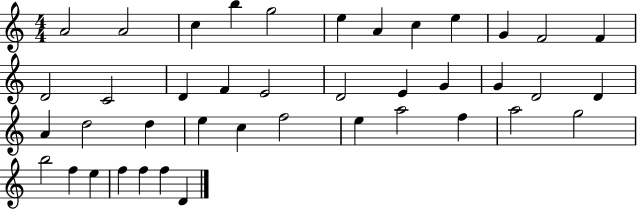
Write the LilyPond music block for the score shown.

{
  \clef treble
  \numericTimeSignature
  \time 4/4
  \key c \major
  a'2 a'2 | c''4 b''4 g''2 | e''4 a'4 c''4 e''4 | g'4 f'2 f'4 | \break d'2 c'2 | d'4 f'4 e'2 | d'2 e'4 g'4 | g'4 d'2 d'4 | \break a'4 d''2 d''4 | e''4 c''4 f''2 | e''4 a''2 f''4 | a''2 g''2 | \break b''2 f''4 e''4 | f''4 f''4 f''4 d'4 | \bar "|."
}